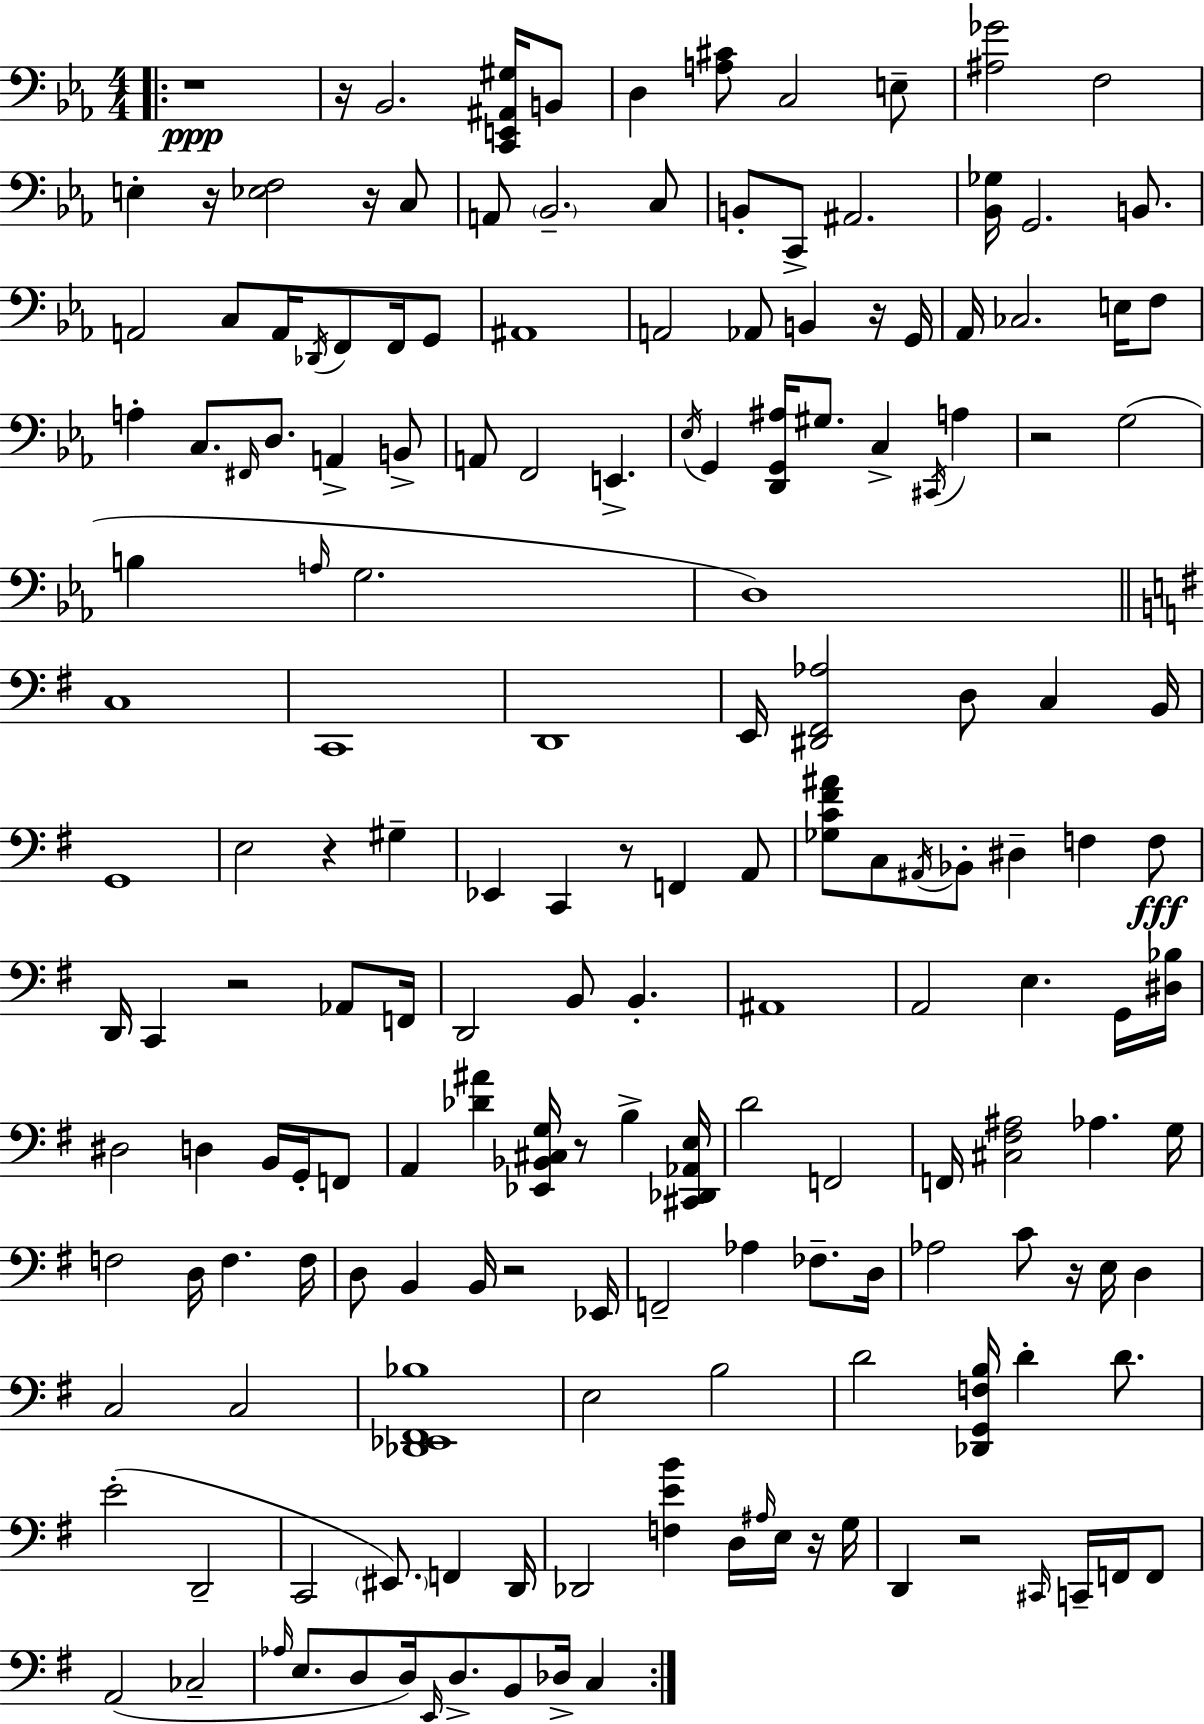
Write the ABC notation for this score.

X:1
T:
M:4/4
L:1/8
K:Eb clef=bass
|: !ppp!z8 | z/2 B,,6 [C,,=E,,^A,,^G,]/2 =B,, | D,2 [=A,^C] =C,4 !tenuto!=E, | [^A,_G]4 F,4 |
.=E,2 z/2 [_E,F,]4 z/2 C, | =A,, !tenuto!B,,6 C, | .=B,, !accent!C,, ^A,,6 | [B,,_G,]/2 =G,,6 =B,,3/2 |
=A,,4 C, =A,,/2 {/_D,,/2} F,, F,,/2 G,, | ^A,,8 | =A,,4 _A,, =B,,2 z/2 G,,/2 | A,,/2 _C,6 =E,/2 F, |
.=A,2 C,3/2 {^F,,/2} D,3/2 !accent!=A,,2 !accent!=B,, | =A,, F,,4 !accent!=E,,3 | {/E,/2} G,,2 [D,,G,,^A,]/2 ^G,3/2 !accent!C,2 {/^C,,/2} =A,2 | z4 (G,4 |
=B,2 {=A,/2} G,6 | D,8) ||
K:Em clef=bass
C,8 | C,,8 | D,,8 | E,,/2 [^D,,F,,_A,]4 =D, C,2 B,,/2 |
G,,8 | E,4 z2 !tenuto!^G,2 | _E,,2 C,,2 z =F,,2 A,, | [_G,CF^A] C, {/^A,,/2} ._B,, !tenuto!^D,2 =F,2 !fff!=F, |
D,,/2 C,,2 z4 _A,, =F,,/2 | D,,4 B,, .B,,3 | ^A,,8 | A,,4 E,3 G,,/2 [^D,_B,]/2 |
^D,4 =D,2 B,,/2 .G,,/2 =F,, | A,,2 [_D^A]2 [_E,,_B,,^C,G,]/2 z !accent!=B,2 [^C,,_D,,_A,,=E,]/2 | D4 =F,,4 | =F,,/2 [^C,^F,^A,]4 _A,3 G,/2 |
=F,4 D,/2 =F,3 =F,/2 | D, B,,2 B,,/2 z4 _E,,/2 | !tenuto!=F,,4 _A,2 !tenuto!_F,3/2 D,/2 | _A,4 C z/2 E,/2 D,2 |
C,4 C,4 | [_D,,_E,,F,,_B,]8 | E,4 B,4 | D4 [_D,,G,,=F,B,]/2 .=D2 =D3/2 |
(.E4 !tenuto!D,,4 | C,,4 ^E,,3/2) =F,,2 D,,/2 | _D,,4 [=F,EB]2 =D,/2 {^A,/2} E,/2 z/2 G,/2 | D,,2 z4 {^C,,/2} !tenuto!=C,,/2 =F,,/2 =F,, |
(A,,4 !tenuto!_C,4 | {_A,/2} E,3/2 D, D,/2) {E,,/2} !accent!D,3/2 B,, !accent!_D,/2 C,2 :|